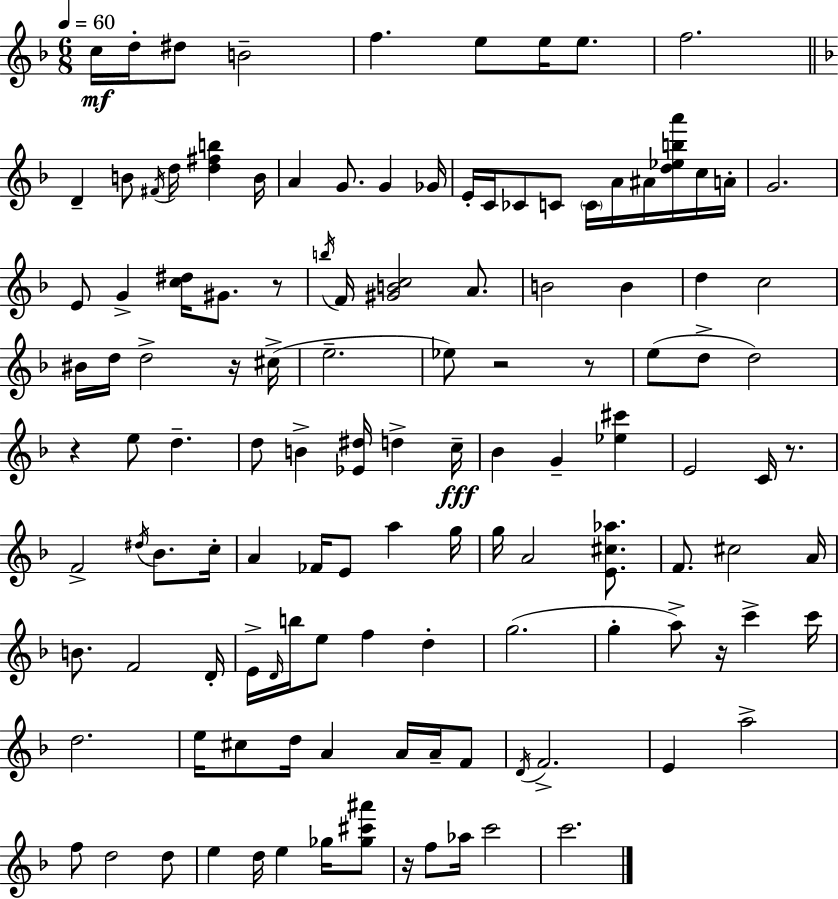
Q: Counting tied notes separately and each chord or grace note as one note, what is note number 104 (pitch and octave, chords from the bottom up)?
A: A5